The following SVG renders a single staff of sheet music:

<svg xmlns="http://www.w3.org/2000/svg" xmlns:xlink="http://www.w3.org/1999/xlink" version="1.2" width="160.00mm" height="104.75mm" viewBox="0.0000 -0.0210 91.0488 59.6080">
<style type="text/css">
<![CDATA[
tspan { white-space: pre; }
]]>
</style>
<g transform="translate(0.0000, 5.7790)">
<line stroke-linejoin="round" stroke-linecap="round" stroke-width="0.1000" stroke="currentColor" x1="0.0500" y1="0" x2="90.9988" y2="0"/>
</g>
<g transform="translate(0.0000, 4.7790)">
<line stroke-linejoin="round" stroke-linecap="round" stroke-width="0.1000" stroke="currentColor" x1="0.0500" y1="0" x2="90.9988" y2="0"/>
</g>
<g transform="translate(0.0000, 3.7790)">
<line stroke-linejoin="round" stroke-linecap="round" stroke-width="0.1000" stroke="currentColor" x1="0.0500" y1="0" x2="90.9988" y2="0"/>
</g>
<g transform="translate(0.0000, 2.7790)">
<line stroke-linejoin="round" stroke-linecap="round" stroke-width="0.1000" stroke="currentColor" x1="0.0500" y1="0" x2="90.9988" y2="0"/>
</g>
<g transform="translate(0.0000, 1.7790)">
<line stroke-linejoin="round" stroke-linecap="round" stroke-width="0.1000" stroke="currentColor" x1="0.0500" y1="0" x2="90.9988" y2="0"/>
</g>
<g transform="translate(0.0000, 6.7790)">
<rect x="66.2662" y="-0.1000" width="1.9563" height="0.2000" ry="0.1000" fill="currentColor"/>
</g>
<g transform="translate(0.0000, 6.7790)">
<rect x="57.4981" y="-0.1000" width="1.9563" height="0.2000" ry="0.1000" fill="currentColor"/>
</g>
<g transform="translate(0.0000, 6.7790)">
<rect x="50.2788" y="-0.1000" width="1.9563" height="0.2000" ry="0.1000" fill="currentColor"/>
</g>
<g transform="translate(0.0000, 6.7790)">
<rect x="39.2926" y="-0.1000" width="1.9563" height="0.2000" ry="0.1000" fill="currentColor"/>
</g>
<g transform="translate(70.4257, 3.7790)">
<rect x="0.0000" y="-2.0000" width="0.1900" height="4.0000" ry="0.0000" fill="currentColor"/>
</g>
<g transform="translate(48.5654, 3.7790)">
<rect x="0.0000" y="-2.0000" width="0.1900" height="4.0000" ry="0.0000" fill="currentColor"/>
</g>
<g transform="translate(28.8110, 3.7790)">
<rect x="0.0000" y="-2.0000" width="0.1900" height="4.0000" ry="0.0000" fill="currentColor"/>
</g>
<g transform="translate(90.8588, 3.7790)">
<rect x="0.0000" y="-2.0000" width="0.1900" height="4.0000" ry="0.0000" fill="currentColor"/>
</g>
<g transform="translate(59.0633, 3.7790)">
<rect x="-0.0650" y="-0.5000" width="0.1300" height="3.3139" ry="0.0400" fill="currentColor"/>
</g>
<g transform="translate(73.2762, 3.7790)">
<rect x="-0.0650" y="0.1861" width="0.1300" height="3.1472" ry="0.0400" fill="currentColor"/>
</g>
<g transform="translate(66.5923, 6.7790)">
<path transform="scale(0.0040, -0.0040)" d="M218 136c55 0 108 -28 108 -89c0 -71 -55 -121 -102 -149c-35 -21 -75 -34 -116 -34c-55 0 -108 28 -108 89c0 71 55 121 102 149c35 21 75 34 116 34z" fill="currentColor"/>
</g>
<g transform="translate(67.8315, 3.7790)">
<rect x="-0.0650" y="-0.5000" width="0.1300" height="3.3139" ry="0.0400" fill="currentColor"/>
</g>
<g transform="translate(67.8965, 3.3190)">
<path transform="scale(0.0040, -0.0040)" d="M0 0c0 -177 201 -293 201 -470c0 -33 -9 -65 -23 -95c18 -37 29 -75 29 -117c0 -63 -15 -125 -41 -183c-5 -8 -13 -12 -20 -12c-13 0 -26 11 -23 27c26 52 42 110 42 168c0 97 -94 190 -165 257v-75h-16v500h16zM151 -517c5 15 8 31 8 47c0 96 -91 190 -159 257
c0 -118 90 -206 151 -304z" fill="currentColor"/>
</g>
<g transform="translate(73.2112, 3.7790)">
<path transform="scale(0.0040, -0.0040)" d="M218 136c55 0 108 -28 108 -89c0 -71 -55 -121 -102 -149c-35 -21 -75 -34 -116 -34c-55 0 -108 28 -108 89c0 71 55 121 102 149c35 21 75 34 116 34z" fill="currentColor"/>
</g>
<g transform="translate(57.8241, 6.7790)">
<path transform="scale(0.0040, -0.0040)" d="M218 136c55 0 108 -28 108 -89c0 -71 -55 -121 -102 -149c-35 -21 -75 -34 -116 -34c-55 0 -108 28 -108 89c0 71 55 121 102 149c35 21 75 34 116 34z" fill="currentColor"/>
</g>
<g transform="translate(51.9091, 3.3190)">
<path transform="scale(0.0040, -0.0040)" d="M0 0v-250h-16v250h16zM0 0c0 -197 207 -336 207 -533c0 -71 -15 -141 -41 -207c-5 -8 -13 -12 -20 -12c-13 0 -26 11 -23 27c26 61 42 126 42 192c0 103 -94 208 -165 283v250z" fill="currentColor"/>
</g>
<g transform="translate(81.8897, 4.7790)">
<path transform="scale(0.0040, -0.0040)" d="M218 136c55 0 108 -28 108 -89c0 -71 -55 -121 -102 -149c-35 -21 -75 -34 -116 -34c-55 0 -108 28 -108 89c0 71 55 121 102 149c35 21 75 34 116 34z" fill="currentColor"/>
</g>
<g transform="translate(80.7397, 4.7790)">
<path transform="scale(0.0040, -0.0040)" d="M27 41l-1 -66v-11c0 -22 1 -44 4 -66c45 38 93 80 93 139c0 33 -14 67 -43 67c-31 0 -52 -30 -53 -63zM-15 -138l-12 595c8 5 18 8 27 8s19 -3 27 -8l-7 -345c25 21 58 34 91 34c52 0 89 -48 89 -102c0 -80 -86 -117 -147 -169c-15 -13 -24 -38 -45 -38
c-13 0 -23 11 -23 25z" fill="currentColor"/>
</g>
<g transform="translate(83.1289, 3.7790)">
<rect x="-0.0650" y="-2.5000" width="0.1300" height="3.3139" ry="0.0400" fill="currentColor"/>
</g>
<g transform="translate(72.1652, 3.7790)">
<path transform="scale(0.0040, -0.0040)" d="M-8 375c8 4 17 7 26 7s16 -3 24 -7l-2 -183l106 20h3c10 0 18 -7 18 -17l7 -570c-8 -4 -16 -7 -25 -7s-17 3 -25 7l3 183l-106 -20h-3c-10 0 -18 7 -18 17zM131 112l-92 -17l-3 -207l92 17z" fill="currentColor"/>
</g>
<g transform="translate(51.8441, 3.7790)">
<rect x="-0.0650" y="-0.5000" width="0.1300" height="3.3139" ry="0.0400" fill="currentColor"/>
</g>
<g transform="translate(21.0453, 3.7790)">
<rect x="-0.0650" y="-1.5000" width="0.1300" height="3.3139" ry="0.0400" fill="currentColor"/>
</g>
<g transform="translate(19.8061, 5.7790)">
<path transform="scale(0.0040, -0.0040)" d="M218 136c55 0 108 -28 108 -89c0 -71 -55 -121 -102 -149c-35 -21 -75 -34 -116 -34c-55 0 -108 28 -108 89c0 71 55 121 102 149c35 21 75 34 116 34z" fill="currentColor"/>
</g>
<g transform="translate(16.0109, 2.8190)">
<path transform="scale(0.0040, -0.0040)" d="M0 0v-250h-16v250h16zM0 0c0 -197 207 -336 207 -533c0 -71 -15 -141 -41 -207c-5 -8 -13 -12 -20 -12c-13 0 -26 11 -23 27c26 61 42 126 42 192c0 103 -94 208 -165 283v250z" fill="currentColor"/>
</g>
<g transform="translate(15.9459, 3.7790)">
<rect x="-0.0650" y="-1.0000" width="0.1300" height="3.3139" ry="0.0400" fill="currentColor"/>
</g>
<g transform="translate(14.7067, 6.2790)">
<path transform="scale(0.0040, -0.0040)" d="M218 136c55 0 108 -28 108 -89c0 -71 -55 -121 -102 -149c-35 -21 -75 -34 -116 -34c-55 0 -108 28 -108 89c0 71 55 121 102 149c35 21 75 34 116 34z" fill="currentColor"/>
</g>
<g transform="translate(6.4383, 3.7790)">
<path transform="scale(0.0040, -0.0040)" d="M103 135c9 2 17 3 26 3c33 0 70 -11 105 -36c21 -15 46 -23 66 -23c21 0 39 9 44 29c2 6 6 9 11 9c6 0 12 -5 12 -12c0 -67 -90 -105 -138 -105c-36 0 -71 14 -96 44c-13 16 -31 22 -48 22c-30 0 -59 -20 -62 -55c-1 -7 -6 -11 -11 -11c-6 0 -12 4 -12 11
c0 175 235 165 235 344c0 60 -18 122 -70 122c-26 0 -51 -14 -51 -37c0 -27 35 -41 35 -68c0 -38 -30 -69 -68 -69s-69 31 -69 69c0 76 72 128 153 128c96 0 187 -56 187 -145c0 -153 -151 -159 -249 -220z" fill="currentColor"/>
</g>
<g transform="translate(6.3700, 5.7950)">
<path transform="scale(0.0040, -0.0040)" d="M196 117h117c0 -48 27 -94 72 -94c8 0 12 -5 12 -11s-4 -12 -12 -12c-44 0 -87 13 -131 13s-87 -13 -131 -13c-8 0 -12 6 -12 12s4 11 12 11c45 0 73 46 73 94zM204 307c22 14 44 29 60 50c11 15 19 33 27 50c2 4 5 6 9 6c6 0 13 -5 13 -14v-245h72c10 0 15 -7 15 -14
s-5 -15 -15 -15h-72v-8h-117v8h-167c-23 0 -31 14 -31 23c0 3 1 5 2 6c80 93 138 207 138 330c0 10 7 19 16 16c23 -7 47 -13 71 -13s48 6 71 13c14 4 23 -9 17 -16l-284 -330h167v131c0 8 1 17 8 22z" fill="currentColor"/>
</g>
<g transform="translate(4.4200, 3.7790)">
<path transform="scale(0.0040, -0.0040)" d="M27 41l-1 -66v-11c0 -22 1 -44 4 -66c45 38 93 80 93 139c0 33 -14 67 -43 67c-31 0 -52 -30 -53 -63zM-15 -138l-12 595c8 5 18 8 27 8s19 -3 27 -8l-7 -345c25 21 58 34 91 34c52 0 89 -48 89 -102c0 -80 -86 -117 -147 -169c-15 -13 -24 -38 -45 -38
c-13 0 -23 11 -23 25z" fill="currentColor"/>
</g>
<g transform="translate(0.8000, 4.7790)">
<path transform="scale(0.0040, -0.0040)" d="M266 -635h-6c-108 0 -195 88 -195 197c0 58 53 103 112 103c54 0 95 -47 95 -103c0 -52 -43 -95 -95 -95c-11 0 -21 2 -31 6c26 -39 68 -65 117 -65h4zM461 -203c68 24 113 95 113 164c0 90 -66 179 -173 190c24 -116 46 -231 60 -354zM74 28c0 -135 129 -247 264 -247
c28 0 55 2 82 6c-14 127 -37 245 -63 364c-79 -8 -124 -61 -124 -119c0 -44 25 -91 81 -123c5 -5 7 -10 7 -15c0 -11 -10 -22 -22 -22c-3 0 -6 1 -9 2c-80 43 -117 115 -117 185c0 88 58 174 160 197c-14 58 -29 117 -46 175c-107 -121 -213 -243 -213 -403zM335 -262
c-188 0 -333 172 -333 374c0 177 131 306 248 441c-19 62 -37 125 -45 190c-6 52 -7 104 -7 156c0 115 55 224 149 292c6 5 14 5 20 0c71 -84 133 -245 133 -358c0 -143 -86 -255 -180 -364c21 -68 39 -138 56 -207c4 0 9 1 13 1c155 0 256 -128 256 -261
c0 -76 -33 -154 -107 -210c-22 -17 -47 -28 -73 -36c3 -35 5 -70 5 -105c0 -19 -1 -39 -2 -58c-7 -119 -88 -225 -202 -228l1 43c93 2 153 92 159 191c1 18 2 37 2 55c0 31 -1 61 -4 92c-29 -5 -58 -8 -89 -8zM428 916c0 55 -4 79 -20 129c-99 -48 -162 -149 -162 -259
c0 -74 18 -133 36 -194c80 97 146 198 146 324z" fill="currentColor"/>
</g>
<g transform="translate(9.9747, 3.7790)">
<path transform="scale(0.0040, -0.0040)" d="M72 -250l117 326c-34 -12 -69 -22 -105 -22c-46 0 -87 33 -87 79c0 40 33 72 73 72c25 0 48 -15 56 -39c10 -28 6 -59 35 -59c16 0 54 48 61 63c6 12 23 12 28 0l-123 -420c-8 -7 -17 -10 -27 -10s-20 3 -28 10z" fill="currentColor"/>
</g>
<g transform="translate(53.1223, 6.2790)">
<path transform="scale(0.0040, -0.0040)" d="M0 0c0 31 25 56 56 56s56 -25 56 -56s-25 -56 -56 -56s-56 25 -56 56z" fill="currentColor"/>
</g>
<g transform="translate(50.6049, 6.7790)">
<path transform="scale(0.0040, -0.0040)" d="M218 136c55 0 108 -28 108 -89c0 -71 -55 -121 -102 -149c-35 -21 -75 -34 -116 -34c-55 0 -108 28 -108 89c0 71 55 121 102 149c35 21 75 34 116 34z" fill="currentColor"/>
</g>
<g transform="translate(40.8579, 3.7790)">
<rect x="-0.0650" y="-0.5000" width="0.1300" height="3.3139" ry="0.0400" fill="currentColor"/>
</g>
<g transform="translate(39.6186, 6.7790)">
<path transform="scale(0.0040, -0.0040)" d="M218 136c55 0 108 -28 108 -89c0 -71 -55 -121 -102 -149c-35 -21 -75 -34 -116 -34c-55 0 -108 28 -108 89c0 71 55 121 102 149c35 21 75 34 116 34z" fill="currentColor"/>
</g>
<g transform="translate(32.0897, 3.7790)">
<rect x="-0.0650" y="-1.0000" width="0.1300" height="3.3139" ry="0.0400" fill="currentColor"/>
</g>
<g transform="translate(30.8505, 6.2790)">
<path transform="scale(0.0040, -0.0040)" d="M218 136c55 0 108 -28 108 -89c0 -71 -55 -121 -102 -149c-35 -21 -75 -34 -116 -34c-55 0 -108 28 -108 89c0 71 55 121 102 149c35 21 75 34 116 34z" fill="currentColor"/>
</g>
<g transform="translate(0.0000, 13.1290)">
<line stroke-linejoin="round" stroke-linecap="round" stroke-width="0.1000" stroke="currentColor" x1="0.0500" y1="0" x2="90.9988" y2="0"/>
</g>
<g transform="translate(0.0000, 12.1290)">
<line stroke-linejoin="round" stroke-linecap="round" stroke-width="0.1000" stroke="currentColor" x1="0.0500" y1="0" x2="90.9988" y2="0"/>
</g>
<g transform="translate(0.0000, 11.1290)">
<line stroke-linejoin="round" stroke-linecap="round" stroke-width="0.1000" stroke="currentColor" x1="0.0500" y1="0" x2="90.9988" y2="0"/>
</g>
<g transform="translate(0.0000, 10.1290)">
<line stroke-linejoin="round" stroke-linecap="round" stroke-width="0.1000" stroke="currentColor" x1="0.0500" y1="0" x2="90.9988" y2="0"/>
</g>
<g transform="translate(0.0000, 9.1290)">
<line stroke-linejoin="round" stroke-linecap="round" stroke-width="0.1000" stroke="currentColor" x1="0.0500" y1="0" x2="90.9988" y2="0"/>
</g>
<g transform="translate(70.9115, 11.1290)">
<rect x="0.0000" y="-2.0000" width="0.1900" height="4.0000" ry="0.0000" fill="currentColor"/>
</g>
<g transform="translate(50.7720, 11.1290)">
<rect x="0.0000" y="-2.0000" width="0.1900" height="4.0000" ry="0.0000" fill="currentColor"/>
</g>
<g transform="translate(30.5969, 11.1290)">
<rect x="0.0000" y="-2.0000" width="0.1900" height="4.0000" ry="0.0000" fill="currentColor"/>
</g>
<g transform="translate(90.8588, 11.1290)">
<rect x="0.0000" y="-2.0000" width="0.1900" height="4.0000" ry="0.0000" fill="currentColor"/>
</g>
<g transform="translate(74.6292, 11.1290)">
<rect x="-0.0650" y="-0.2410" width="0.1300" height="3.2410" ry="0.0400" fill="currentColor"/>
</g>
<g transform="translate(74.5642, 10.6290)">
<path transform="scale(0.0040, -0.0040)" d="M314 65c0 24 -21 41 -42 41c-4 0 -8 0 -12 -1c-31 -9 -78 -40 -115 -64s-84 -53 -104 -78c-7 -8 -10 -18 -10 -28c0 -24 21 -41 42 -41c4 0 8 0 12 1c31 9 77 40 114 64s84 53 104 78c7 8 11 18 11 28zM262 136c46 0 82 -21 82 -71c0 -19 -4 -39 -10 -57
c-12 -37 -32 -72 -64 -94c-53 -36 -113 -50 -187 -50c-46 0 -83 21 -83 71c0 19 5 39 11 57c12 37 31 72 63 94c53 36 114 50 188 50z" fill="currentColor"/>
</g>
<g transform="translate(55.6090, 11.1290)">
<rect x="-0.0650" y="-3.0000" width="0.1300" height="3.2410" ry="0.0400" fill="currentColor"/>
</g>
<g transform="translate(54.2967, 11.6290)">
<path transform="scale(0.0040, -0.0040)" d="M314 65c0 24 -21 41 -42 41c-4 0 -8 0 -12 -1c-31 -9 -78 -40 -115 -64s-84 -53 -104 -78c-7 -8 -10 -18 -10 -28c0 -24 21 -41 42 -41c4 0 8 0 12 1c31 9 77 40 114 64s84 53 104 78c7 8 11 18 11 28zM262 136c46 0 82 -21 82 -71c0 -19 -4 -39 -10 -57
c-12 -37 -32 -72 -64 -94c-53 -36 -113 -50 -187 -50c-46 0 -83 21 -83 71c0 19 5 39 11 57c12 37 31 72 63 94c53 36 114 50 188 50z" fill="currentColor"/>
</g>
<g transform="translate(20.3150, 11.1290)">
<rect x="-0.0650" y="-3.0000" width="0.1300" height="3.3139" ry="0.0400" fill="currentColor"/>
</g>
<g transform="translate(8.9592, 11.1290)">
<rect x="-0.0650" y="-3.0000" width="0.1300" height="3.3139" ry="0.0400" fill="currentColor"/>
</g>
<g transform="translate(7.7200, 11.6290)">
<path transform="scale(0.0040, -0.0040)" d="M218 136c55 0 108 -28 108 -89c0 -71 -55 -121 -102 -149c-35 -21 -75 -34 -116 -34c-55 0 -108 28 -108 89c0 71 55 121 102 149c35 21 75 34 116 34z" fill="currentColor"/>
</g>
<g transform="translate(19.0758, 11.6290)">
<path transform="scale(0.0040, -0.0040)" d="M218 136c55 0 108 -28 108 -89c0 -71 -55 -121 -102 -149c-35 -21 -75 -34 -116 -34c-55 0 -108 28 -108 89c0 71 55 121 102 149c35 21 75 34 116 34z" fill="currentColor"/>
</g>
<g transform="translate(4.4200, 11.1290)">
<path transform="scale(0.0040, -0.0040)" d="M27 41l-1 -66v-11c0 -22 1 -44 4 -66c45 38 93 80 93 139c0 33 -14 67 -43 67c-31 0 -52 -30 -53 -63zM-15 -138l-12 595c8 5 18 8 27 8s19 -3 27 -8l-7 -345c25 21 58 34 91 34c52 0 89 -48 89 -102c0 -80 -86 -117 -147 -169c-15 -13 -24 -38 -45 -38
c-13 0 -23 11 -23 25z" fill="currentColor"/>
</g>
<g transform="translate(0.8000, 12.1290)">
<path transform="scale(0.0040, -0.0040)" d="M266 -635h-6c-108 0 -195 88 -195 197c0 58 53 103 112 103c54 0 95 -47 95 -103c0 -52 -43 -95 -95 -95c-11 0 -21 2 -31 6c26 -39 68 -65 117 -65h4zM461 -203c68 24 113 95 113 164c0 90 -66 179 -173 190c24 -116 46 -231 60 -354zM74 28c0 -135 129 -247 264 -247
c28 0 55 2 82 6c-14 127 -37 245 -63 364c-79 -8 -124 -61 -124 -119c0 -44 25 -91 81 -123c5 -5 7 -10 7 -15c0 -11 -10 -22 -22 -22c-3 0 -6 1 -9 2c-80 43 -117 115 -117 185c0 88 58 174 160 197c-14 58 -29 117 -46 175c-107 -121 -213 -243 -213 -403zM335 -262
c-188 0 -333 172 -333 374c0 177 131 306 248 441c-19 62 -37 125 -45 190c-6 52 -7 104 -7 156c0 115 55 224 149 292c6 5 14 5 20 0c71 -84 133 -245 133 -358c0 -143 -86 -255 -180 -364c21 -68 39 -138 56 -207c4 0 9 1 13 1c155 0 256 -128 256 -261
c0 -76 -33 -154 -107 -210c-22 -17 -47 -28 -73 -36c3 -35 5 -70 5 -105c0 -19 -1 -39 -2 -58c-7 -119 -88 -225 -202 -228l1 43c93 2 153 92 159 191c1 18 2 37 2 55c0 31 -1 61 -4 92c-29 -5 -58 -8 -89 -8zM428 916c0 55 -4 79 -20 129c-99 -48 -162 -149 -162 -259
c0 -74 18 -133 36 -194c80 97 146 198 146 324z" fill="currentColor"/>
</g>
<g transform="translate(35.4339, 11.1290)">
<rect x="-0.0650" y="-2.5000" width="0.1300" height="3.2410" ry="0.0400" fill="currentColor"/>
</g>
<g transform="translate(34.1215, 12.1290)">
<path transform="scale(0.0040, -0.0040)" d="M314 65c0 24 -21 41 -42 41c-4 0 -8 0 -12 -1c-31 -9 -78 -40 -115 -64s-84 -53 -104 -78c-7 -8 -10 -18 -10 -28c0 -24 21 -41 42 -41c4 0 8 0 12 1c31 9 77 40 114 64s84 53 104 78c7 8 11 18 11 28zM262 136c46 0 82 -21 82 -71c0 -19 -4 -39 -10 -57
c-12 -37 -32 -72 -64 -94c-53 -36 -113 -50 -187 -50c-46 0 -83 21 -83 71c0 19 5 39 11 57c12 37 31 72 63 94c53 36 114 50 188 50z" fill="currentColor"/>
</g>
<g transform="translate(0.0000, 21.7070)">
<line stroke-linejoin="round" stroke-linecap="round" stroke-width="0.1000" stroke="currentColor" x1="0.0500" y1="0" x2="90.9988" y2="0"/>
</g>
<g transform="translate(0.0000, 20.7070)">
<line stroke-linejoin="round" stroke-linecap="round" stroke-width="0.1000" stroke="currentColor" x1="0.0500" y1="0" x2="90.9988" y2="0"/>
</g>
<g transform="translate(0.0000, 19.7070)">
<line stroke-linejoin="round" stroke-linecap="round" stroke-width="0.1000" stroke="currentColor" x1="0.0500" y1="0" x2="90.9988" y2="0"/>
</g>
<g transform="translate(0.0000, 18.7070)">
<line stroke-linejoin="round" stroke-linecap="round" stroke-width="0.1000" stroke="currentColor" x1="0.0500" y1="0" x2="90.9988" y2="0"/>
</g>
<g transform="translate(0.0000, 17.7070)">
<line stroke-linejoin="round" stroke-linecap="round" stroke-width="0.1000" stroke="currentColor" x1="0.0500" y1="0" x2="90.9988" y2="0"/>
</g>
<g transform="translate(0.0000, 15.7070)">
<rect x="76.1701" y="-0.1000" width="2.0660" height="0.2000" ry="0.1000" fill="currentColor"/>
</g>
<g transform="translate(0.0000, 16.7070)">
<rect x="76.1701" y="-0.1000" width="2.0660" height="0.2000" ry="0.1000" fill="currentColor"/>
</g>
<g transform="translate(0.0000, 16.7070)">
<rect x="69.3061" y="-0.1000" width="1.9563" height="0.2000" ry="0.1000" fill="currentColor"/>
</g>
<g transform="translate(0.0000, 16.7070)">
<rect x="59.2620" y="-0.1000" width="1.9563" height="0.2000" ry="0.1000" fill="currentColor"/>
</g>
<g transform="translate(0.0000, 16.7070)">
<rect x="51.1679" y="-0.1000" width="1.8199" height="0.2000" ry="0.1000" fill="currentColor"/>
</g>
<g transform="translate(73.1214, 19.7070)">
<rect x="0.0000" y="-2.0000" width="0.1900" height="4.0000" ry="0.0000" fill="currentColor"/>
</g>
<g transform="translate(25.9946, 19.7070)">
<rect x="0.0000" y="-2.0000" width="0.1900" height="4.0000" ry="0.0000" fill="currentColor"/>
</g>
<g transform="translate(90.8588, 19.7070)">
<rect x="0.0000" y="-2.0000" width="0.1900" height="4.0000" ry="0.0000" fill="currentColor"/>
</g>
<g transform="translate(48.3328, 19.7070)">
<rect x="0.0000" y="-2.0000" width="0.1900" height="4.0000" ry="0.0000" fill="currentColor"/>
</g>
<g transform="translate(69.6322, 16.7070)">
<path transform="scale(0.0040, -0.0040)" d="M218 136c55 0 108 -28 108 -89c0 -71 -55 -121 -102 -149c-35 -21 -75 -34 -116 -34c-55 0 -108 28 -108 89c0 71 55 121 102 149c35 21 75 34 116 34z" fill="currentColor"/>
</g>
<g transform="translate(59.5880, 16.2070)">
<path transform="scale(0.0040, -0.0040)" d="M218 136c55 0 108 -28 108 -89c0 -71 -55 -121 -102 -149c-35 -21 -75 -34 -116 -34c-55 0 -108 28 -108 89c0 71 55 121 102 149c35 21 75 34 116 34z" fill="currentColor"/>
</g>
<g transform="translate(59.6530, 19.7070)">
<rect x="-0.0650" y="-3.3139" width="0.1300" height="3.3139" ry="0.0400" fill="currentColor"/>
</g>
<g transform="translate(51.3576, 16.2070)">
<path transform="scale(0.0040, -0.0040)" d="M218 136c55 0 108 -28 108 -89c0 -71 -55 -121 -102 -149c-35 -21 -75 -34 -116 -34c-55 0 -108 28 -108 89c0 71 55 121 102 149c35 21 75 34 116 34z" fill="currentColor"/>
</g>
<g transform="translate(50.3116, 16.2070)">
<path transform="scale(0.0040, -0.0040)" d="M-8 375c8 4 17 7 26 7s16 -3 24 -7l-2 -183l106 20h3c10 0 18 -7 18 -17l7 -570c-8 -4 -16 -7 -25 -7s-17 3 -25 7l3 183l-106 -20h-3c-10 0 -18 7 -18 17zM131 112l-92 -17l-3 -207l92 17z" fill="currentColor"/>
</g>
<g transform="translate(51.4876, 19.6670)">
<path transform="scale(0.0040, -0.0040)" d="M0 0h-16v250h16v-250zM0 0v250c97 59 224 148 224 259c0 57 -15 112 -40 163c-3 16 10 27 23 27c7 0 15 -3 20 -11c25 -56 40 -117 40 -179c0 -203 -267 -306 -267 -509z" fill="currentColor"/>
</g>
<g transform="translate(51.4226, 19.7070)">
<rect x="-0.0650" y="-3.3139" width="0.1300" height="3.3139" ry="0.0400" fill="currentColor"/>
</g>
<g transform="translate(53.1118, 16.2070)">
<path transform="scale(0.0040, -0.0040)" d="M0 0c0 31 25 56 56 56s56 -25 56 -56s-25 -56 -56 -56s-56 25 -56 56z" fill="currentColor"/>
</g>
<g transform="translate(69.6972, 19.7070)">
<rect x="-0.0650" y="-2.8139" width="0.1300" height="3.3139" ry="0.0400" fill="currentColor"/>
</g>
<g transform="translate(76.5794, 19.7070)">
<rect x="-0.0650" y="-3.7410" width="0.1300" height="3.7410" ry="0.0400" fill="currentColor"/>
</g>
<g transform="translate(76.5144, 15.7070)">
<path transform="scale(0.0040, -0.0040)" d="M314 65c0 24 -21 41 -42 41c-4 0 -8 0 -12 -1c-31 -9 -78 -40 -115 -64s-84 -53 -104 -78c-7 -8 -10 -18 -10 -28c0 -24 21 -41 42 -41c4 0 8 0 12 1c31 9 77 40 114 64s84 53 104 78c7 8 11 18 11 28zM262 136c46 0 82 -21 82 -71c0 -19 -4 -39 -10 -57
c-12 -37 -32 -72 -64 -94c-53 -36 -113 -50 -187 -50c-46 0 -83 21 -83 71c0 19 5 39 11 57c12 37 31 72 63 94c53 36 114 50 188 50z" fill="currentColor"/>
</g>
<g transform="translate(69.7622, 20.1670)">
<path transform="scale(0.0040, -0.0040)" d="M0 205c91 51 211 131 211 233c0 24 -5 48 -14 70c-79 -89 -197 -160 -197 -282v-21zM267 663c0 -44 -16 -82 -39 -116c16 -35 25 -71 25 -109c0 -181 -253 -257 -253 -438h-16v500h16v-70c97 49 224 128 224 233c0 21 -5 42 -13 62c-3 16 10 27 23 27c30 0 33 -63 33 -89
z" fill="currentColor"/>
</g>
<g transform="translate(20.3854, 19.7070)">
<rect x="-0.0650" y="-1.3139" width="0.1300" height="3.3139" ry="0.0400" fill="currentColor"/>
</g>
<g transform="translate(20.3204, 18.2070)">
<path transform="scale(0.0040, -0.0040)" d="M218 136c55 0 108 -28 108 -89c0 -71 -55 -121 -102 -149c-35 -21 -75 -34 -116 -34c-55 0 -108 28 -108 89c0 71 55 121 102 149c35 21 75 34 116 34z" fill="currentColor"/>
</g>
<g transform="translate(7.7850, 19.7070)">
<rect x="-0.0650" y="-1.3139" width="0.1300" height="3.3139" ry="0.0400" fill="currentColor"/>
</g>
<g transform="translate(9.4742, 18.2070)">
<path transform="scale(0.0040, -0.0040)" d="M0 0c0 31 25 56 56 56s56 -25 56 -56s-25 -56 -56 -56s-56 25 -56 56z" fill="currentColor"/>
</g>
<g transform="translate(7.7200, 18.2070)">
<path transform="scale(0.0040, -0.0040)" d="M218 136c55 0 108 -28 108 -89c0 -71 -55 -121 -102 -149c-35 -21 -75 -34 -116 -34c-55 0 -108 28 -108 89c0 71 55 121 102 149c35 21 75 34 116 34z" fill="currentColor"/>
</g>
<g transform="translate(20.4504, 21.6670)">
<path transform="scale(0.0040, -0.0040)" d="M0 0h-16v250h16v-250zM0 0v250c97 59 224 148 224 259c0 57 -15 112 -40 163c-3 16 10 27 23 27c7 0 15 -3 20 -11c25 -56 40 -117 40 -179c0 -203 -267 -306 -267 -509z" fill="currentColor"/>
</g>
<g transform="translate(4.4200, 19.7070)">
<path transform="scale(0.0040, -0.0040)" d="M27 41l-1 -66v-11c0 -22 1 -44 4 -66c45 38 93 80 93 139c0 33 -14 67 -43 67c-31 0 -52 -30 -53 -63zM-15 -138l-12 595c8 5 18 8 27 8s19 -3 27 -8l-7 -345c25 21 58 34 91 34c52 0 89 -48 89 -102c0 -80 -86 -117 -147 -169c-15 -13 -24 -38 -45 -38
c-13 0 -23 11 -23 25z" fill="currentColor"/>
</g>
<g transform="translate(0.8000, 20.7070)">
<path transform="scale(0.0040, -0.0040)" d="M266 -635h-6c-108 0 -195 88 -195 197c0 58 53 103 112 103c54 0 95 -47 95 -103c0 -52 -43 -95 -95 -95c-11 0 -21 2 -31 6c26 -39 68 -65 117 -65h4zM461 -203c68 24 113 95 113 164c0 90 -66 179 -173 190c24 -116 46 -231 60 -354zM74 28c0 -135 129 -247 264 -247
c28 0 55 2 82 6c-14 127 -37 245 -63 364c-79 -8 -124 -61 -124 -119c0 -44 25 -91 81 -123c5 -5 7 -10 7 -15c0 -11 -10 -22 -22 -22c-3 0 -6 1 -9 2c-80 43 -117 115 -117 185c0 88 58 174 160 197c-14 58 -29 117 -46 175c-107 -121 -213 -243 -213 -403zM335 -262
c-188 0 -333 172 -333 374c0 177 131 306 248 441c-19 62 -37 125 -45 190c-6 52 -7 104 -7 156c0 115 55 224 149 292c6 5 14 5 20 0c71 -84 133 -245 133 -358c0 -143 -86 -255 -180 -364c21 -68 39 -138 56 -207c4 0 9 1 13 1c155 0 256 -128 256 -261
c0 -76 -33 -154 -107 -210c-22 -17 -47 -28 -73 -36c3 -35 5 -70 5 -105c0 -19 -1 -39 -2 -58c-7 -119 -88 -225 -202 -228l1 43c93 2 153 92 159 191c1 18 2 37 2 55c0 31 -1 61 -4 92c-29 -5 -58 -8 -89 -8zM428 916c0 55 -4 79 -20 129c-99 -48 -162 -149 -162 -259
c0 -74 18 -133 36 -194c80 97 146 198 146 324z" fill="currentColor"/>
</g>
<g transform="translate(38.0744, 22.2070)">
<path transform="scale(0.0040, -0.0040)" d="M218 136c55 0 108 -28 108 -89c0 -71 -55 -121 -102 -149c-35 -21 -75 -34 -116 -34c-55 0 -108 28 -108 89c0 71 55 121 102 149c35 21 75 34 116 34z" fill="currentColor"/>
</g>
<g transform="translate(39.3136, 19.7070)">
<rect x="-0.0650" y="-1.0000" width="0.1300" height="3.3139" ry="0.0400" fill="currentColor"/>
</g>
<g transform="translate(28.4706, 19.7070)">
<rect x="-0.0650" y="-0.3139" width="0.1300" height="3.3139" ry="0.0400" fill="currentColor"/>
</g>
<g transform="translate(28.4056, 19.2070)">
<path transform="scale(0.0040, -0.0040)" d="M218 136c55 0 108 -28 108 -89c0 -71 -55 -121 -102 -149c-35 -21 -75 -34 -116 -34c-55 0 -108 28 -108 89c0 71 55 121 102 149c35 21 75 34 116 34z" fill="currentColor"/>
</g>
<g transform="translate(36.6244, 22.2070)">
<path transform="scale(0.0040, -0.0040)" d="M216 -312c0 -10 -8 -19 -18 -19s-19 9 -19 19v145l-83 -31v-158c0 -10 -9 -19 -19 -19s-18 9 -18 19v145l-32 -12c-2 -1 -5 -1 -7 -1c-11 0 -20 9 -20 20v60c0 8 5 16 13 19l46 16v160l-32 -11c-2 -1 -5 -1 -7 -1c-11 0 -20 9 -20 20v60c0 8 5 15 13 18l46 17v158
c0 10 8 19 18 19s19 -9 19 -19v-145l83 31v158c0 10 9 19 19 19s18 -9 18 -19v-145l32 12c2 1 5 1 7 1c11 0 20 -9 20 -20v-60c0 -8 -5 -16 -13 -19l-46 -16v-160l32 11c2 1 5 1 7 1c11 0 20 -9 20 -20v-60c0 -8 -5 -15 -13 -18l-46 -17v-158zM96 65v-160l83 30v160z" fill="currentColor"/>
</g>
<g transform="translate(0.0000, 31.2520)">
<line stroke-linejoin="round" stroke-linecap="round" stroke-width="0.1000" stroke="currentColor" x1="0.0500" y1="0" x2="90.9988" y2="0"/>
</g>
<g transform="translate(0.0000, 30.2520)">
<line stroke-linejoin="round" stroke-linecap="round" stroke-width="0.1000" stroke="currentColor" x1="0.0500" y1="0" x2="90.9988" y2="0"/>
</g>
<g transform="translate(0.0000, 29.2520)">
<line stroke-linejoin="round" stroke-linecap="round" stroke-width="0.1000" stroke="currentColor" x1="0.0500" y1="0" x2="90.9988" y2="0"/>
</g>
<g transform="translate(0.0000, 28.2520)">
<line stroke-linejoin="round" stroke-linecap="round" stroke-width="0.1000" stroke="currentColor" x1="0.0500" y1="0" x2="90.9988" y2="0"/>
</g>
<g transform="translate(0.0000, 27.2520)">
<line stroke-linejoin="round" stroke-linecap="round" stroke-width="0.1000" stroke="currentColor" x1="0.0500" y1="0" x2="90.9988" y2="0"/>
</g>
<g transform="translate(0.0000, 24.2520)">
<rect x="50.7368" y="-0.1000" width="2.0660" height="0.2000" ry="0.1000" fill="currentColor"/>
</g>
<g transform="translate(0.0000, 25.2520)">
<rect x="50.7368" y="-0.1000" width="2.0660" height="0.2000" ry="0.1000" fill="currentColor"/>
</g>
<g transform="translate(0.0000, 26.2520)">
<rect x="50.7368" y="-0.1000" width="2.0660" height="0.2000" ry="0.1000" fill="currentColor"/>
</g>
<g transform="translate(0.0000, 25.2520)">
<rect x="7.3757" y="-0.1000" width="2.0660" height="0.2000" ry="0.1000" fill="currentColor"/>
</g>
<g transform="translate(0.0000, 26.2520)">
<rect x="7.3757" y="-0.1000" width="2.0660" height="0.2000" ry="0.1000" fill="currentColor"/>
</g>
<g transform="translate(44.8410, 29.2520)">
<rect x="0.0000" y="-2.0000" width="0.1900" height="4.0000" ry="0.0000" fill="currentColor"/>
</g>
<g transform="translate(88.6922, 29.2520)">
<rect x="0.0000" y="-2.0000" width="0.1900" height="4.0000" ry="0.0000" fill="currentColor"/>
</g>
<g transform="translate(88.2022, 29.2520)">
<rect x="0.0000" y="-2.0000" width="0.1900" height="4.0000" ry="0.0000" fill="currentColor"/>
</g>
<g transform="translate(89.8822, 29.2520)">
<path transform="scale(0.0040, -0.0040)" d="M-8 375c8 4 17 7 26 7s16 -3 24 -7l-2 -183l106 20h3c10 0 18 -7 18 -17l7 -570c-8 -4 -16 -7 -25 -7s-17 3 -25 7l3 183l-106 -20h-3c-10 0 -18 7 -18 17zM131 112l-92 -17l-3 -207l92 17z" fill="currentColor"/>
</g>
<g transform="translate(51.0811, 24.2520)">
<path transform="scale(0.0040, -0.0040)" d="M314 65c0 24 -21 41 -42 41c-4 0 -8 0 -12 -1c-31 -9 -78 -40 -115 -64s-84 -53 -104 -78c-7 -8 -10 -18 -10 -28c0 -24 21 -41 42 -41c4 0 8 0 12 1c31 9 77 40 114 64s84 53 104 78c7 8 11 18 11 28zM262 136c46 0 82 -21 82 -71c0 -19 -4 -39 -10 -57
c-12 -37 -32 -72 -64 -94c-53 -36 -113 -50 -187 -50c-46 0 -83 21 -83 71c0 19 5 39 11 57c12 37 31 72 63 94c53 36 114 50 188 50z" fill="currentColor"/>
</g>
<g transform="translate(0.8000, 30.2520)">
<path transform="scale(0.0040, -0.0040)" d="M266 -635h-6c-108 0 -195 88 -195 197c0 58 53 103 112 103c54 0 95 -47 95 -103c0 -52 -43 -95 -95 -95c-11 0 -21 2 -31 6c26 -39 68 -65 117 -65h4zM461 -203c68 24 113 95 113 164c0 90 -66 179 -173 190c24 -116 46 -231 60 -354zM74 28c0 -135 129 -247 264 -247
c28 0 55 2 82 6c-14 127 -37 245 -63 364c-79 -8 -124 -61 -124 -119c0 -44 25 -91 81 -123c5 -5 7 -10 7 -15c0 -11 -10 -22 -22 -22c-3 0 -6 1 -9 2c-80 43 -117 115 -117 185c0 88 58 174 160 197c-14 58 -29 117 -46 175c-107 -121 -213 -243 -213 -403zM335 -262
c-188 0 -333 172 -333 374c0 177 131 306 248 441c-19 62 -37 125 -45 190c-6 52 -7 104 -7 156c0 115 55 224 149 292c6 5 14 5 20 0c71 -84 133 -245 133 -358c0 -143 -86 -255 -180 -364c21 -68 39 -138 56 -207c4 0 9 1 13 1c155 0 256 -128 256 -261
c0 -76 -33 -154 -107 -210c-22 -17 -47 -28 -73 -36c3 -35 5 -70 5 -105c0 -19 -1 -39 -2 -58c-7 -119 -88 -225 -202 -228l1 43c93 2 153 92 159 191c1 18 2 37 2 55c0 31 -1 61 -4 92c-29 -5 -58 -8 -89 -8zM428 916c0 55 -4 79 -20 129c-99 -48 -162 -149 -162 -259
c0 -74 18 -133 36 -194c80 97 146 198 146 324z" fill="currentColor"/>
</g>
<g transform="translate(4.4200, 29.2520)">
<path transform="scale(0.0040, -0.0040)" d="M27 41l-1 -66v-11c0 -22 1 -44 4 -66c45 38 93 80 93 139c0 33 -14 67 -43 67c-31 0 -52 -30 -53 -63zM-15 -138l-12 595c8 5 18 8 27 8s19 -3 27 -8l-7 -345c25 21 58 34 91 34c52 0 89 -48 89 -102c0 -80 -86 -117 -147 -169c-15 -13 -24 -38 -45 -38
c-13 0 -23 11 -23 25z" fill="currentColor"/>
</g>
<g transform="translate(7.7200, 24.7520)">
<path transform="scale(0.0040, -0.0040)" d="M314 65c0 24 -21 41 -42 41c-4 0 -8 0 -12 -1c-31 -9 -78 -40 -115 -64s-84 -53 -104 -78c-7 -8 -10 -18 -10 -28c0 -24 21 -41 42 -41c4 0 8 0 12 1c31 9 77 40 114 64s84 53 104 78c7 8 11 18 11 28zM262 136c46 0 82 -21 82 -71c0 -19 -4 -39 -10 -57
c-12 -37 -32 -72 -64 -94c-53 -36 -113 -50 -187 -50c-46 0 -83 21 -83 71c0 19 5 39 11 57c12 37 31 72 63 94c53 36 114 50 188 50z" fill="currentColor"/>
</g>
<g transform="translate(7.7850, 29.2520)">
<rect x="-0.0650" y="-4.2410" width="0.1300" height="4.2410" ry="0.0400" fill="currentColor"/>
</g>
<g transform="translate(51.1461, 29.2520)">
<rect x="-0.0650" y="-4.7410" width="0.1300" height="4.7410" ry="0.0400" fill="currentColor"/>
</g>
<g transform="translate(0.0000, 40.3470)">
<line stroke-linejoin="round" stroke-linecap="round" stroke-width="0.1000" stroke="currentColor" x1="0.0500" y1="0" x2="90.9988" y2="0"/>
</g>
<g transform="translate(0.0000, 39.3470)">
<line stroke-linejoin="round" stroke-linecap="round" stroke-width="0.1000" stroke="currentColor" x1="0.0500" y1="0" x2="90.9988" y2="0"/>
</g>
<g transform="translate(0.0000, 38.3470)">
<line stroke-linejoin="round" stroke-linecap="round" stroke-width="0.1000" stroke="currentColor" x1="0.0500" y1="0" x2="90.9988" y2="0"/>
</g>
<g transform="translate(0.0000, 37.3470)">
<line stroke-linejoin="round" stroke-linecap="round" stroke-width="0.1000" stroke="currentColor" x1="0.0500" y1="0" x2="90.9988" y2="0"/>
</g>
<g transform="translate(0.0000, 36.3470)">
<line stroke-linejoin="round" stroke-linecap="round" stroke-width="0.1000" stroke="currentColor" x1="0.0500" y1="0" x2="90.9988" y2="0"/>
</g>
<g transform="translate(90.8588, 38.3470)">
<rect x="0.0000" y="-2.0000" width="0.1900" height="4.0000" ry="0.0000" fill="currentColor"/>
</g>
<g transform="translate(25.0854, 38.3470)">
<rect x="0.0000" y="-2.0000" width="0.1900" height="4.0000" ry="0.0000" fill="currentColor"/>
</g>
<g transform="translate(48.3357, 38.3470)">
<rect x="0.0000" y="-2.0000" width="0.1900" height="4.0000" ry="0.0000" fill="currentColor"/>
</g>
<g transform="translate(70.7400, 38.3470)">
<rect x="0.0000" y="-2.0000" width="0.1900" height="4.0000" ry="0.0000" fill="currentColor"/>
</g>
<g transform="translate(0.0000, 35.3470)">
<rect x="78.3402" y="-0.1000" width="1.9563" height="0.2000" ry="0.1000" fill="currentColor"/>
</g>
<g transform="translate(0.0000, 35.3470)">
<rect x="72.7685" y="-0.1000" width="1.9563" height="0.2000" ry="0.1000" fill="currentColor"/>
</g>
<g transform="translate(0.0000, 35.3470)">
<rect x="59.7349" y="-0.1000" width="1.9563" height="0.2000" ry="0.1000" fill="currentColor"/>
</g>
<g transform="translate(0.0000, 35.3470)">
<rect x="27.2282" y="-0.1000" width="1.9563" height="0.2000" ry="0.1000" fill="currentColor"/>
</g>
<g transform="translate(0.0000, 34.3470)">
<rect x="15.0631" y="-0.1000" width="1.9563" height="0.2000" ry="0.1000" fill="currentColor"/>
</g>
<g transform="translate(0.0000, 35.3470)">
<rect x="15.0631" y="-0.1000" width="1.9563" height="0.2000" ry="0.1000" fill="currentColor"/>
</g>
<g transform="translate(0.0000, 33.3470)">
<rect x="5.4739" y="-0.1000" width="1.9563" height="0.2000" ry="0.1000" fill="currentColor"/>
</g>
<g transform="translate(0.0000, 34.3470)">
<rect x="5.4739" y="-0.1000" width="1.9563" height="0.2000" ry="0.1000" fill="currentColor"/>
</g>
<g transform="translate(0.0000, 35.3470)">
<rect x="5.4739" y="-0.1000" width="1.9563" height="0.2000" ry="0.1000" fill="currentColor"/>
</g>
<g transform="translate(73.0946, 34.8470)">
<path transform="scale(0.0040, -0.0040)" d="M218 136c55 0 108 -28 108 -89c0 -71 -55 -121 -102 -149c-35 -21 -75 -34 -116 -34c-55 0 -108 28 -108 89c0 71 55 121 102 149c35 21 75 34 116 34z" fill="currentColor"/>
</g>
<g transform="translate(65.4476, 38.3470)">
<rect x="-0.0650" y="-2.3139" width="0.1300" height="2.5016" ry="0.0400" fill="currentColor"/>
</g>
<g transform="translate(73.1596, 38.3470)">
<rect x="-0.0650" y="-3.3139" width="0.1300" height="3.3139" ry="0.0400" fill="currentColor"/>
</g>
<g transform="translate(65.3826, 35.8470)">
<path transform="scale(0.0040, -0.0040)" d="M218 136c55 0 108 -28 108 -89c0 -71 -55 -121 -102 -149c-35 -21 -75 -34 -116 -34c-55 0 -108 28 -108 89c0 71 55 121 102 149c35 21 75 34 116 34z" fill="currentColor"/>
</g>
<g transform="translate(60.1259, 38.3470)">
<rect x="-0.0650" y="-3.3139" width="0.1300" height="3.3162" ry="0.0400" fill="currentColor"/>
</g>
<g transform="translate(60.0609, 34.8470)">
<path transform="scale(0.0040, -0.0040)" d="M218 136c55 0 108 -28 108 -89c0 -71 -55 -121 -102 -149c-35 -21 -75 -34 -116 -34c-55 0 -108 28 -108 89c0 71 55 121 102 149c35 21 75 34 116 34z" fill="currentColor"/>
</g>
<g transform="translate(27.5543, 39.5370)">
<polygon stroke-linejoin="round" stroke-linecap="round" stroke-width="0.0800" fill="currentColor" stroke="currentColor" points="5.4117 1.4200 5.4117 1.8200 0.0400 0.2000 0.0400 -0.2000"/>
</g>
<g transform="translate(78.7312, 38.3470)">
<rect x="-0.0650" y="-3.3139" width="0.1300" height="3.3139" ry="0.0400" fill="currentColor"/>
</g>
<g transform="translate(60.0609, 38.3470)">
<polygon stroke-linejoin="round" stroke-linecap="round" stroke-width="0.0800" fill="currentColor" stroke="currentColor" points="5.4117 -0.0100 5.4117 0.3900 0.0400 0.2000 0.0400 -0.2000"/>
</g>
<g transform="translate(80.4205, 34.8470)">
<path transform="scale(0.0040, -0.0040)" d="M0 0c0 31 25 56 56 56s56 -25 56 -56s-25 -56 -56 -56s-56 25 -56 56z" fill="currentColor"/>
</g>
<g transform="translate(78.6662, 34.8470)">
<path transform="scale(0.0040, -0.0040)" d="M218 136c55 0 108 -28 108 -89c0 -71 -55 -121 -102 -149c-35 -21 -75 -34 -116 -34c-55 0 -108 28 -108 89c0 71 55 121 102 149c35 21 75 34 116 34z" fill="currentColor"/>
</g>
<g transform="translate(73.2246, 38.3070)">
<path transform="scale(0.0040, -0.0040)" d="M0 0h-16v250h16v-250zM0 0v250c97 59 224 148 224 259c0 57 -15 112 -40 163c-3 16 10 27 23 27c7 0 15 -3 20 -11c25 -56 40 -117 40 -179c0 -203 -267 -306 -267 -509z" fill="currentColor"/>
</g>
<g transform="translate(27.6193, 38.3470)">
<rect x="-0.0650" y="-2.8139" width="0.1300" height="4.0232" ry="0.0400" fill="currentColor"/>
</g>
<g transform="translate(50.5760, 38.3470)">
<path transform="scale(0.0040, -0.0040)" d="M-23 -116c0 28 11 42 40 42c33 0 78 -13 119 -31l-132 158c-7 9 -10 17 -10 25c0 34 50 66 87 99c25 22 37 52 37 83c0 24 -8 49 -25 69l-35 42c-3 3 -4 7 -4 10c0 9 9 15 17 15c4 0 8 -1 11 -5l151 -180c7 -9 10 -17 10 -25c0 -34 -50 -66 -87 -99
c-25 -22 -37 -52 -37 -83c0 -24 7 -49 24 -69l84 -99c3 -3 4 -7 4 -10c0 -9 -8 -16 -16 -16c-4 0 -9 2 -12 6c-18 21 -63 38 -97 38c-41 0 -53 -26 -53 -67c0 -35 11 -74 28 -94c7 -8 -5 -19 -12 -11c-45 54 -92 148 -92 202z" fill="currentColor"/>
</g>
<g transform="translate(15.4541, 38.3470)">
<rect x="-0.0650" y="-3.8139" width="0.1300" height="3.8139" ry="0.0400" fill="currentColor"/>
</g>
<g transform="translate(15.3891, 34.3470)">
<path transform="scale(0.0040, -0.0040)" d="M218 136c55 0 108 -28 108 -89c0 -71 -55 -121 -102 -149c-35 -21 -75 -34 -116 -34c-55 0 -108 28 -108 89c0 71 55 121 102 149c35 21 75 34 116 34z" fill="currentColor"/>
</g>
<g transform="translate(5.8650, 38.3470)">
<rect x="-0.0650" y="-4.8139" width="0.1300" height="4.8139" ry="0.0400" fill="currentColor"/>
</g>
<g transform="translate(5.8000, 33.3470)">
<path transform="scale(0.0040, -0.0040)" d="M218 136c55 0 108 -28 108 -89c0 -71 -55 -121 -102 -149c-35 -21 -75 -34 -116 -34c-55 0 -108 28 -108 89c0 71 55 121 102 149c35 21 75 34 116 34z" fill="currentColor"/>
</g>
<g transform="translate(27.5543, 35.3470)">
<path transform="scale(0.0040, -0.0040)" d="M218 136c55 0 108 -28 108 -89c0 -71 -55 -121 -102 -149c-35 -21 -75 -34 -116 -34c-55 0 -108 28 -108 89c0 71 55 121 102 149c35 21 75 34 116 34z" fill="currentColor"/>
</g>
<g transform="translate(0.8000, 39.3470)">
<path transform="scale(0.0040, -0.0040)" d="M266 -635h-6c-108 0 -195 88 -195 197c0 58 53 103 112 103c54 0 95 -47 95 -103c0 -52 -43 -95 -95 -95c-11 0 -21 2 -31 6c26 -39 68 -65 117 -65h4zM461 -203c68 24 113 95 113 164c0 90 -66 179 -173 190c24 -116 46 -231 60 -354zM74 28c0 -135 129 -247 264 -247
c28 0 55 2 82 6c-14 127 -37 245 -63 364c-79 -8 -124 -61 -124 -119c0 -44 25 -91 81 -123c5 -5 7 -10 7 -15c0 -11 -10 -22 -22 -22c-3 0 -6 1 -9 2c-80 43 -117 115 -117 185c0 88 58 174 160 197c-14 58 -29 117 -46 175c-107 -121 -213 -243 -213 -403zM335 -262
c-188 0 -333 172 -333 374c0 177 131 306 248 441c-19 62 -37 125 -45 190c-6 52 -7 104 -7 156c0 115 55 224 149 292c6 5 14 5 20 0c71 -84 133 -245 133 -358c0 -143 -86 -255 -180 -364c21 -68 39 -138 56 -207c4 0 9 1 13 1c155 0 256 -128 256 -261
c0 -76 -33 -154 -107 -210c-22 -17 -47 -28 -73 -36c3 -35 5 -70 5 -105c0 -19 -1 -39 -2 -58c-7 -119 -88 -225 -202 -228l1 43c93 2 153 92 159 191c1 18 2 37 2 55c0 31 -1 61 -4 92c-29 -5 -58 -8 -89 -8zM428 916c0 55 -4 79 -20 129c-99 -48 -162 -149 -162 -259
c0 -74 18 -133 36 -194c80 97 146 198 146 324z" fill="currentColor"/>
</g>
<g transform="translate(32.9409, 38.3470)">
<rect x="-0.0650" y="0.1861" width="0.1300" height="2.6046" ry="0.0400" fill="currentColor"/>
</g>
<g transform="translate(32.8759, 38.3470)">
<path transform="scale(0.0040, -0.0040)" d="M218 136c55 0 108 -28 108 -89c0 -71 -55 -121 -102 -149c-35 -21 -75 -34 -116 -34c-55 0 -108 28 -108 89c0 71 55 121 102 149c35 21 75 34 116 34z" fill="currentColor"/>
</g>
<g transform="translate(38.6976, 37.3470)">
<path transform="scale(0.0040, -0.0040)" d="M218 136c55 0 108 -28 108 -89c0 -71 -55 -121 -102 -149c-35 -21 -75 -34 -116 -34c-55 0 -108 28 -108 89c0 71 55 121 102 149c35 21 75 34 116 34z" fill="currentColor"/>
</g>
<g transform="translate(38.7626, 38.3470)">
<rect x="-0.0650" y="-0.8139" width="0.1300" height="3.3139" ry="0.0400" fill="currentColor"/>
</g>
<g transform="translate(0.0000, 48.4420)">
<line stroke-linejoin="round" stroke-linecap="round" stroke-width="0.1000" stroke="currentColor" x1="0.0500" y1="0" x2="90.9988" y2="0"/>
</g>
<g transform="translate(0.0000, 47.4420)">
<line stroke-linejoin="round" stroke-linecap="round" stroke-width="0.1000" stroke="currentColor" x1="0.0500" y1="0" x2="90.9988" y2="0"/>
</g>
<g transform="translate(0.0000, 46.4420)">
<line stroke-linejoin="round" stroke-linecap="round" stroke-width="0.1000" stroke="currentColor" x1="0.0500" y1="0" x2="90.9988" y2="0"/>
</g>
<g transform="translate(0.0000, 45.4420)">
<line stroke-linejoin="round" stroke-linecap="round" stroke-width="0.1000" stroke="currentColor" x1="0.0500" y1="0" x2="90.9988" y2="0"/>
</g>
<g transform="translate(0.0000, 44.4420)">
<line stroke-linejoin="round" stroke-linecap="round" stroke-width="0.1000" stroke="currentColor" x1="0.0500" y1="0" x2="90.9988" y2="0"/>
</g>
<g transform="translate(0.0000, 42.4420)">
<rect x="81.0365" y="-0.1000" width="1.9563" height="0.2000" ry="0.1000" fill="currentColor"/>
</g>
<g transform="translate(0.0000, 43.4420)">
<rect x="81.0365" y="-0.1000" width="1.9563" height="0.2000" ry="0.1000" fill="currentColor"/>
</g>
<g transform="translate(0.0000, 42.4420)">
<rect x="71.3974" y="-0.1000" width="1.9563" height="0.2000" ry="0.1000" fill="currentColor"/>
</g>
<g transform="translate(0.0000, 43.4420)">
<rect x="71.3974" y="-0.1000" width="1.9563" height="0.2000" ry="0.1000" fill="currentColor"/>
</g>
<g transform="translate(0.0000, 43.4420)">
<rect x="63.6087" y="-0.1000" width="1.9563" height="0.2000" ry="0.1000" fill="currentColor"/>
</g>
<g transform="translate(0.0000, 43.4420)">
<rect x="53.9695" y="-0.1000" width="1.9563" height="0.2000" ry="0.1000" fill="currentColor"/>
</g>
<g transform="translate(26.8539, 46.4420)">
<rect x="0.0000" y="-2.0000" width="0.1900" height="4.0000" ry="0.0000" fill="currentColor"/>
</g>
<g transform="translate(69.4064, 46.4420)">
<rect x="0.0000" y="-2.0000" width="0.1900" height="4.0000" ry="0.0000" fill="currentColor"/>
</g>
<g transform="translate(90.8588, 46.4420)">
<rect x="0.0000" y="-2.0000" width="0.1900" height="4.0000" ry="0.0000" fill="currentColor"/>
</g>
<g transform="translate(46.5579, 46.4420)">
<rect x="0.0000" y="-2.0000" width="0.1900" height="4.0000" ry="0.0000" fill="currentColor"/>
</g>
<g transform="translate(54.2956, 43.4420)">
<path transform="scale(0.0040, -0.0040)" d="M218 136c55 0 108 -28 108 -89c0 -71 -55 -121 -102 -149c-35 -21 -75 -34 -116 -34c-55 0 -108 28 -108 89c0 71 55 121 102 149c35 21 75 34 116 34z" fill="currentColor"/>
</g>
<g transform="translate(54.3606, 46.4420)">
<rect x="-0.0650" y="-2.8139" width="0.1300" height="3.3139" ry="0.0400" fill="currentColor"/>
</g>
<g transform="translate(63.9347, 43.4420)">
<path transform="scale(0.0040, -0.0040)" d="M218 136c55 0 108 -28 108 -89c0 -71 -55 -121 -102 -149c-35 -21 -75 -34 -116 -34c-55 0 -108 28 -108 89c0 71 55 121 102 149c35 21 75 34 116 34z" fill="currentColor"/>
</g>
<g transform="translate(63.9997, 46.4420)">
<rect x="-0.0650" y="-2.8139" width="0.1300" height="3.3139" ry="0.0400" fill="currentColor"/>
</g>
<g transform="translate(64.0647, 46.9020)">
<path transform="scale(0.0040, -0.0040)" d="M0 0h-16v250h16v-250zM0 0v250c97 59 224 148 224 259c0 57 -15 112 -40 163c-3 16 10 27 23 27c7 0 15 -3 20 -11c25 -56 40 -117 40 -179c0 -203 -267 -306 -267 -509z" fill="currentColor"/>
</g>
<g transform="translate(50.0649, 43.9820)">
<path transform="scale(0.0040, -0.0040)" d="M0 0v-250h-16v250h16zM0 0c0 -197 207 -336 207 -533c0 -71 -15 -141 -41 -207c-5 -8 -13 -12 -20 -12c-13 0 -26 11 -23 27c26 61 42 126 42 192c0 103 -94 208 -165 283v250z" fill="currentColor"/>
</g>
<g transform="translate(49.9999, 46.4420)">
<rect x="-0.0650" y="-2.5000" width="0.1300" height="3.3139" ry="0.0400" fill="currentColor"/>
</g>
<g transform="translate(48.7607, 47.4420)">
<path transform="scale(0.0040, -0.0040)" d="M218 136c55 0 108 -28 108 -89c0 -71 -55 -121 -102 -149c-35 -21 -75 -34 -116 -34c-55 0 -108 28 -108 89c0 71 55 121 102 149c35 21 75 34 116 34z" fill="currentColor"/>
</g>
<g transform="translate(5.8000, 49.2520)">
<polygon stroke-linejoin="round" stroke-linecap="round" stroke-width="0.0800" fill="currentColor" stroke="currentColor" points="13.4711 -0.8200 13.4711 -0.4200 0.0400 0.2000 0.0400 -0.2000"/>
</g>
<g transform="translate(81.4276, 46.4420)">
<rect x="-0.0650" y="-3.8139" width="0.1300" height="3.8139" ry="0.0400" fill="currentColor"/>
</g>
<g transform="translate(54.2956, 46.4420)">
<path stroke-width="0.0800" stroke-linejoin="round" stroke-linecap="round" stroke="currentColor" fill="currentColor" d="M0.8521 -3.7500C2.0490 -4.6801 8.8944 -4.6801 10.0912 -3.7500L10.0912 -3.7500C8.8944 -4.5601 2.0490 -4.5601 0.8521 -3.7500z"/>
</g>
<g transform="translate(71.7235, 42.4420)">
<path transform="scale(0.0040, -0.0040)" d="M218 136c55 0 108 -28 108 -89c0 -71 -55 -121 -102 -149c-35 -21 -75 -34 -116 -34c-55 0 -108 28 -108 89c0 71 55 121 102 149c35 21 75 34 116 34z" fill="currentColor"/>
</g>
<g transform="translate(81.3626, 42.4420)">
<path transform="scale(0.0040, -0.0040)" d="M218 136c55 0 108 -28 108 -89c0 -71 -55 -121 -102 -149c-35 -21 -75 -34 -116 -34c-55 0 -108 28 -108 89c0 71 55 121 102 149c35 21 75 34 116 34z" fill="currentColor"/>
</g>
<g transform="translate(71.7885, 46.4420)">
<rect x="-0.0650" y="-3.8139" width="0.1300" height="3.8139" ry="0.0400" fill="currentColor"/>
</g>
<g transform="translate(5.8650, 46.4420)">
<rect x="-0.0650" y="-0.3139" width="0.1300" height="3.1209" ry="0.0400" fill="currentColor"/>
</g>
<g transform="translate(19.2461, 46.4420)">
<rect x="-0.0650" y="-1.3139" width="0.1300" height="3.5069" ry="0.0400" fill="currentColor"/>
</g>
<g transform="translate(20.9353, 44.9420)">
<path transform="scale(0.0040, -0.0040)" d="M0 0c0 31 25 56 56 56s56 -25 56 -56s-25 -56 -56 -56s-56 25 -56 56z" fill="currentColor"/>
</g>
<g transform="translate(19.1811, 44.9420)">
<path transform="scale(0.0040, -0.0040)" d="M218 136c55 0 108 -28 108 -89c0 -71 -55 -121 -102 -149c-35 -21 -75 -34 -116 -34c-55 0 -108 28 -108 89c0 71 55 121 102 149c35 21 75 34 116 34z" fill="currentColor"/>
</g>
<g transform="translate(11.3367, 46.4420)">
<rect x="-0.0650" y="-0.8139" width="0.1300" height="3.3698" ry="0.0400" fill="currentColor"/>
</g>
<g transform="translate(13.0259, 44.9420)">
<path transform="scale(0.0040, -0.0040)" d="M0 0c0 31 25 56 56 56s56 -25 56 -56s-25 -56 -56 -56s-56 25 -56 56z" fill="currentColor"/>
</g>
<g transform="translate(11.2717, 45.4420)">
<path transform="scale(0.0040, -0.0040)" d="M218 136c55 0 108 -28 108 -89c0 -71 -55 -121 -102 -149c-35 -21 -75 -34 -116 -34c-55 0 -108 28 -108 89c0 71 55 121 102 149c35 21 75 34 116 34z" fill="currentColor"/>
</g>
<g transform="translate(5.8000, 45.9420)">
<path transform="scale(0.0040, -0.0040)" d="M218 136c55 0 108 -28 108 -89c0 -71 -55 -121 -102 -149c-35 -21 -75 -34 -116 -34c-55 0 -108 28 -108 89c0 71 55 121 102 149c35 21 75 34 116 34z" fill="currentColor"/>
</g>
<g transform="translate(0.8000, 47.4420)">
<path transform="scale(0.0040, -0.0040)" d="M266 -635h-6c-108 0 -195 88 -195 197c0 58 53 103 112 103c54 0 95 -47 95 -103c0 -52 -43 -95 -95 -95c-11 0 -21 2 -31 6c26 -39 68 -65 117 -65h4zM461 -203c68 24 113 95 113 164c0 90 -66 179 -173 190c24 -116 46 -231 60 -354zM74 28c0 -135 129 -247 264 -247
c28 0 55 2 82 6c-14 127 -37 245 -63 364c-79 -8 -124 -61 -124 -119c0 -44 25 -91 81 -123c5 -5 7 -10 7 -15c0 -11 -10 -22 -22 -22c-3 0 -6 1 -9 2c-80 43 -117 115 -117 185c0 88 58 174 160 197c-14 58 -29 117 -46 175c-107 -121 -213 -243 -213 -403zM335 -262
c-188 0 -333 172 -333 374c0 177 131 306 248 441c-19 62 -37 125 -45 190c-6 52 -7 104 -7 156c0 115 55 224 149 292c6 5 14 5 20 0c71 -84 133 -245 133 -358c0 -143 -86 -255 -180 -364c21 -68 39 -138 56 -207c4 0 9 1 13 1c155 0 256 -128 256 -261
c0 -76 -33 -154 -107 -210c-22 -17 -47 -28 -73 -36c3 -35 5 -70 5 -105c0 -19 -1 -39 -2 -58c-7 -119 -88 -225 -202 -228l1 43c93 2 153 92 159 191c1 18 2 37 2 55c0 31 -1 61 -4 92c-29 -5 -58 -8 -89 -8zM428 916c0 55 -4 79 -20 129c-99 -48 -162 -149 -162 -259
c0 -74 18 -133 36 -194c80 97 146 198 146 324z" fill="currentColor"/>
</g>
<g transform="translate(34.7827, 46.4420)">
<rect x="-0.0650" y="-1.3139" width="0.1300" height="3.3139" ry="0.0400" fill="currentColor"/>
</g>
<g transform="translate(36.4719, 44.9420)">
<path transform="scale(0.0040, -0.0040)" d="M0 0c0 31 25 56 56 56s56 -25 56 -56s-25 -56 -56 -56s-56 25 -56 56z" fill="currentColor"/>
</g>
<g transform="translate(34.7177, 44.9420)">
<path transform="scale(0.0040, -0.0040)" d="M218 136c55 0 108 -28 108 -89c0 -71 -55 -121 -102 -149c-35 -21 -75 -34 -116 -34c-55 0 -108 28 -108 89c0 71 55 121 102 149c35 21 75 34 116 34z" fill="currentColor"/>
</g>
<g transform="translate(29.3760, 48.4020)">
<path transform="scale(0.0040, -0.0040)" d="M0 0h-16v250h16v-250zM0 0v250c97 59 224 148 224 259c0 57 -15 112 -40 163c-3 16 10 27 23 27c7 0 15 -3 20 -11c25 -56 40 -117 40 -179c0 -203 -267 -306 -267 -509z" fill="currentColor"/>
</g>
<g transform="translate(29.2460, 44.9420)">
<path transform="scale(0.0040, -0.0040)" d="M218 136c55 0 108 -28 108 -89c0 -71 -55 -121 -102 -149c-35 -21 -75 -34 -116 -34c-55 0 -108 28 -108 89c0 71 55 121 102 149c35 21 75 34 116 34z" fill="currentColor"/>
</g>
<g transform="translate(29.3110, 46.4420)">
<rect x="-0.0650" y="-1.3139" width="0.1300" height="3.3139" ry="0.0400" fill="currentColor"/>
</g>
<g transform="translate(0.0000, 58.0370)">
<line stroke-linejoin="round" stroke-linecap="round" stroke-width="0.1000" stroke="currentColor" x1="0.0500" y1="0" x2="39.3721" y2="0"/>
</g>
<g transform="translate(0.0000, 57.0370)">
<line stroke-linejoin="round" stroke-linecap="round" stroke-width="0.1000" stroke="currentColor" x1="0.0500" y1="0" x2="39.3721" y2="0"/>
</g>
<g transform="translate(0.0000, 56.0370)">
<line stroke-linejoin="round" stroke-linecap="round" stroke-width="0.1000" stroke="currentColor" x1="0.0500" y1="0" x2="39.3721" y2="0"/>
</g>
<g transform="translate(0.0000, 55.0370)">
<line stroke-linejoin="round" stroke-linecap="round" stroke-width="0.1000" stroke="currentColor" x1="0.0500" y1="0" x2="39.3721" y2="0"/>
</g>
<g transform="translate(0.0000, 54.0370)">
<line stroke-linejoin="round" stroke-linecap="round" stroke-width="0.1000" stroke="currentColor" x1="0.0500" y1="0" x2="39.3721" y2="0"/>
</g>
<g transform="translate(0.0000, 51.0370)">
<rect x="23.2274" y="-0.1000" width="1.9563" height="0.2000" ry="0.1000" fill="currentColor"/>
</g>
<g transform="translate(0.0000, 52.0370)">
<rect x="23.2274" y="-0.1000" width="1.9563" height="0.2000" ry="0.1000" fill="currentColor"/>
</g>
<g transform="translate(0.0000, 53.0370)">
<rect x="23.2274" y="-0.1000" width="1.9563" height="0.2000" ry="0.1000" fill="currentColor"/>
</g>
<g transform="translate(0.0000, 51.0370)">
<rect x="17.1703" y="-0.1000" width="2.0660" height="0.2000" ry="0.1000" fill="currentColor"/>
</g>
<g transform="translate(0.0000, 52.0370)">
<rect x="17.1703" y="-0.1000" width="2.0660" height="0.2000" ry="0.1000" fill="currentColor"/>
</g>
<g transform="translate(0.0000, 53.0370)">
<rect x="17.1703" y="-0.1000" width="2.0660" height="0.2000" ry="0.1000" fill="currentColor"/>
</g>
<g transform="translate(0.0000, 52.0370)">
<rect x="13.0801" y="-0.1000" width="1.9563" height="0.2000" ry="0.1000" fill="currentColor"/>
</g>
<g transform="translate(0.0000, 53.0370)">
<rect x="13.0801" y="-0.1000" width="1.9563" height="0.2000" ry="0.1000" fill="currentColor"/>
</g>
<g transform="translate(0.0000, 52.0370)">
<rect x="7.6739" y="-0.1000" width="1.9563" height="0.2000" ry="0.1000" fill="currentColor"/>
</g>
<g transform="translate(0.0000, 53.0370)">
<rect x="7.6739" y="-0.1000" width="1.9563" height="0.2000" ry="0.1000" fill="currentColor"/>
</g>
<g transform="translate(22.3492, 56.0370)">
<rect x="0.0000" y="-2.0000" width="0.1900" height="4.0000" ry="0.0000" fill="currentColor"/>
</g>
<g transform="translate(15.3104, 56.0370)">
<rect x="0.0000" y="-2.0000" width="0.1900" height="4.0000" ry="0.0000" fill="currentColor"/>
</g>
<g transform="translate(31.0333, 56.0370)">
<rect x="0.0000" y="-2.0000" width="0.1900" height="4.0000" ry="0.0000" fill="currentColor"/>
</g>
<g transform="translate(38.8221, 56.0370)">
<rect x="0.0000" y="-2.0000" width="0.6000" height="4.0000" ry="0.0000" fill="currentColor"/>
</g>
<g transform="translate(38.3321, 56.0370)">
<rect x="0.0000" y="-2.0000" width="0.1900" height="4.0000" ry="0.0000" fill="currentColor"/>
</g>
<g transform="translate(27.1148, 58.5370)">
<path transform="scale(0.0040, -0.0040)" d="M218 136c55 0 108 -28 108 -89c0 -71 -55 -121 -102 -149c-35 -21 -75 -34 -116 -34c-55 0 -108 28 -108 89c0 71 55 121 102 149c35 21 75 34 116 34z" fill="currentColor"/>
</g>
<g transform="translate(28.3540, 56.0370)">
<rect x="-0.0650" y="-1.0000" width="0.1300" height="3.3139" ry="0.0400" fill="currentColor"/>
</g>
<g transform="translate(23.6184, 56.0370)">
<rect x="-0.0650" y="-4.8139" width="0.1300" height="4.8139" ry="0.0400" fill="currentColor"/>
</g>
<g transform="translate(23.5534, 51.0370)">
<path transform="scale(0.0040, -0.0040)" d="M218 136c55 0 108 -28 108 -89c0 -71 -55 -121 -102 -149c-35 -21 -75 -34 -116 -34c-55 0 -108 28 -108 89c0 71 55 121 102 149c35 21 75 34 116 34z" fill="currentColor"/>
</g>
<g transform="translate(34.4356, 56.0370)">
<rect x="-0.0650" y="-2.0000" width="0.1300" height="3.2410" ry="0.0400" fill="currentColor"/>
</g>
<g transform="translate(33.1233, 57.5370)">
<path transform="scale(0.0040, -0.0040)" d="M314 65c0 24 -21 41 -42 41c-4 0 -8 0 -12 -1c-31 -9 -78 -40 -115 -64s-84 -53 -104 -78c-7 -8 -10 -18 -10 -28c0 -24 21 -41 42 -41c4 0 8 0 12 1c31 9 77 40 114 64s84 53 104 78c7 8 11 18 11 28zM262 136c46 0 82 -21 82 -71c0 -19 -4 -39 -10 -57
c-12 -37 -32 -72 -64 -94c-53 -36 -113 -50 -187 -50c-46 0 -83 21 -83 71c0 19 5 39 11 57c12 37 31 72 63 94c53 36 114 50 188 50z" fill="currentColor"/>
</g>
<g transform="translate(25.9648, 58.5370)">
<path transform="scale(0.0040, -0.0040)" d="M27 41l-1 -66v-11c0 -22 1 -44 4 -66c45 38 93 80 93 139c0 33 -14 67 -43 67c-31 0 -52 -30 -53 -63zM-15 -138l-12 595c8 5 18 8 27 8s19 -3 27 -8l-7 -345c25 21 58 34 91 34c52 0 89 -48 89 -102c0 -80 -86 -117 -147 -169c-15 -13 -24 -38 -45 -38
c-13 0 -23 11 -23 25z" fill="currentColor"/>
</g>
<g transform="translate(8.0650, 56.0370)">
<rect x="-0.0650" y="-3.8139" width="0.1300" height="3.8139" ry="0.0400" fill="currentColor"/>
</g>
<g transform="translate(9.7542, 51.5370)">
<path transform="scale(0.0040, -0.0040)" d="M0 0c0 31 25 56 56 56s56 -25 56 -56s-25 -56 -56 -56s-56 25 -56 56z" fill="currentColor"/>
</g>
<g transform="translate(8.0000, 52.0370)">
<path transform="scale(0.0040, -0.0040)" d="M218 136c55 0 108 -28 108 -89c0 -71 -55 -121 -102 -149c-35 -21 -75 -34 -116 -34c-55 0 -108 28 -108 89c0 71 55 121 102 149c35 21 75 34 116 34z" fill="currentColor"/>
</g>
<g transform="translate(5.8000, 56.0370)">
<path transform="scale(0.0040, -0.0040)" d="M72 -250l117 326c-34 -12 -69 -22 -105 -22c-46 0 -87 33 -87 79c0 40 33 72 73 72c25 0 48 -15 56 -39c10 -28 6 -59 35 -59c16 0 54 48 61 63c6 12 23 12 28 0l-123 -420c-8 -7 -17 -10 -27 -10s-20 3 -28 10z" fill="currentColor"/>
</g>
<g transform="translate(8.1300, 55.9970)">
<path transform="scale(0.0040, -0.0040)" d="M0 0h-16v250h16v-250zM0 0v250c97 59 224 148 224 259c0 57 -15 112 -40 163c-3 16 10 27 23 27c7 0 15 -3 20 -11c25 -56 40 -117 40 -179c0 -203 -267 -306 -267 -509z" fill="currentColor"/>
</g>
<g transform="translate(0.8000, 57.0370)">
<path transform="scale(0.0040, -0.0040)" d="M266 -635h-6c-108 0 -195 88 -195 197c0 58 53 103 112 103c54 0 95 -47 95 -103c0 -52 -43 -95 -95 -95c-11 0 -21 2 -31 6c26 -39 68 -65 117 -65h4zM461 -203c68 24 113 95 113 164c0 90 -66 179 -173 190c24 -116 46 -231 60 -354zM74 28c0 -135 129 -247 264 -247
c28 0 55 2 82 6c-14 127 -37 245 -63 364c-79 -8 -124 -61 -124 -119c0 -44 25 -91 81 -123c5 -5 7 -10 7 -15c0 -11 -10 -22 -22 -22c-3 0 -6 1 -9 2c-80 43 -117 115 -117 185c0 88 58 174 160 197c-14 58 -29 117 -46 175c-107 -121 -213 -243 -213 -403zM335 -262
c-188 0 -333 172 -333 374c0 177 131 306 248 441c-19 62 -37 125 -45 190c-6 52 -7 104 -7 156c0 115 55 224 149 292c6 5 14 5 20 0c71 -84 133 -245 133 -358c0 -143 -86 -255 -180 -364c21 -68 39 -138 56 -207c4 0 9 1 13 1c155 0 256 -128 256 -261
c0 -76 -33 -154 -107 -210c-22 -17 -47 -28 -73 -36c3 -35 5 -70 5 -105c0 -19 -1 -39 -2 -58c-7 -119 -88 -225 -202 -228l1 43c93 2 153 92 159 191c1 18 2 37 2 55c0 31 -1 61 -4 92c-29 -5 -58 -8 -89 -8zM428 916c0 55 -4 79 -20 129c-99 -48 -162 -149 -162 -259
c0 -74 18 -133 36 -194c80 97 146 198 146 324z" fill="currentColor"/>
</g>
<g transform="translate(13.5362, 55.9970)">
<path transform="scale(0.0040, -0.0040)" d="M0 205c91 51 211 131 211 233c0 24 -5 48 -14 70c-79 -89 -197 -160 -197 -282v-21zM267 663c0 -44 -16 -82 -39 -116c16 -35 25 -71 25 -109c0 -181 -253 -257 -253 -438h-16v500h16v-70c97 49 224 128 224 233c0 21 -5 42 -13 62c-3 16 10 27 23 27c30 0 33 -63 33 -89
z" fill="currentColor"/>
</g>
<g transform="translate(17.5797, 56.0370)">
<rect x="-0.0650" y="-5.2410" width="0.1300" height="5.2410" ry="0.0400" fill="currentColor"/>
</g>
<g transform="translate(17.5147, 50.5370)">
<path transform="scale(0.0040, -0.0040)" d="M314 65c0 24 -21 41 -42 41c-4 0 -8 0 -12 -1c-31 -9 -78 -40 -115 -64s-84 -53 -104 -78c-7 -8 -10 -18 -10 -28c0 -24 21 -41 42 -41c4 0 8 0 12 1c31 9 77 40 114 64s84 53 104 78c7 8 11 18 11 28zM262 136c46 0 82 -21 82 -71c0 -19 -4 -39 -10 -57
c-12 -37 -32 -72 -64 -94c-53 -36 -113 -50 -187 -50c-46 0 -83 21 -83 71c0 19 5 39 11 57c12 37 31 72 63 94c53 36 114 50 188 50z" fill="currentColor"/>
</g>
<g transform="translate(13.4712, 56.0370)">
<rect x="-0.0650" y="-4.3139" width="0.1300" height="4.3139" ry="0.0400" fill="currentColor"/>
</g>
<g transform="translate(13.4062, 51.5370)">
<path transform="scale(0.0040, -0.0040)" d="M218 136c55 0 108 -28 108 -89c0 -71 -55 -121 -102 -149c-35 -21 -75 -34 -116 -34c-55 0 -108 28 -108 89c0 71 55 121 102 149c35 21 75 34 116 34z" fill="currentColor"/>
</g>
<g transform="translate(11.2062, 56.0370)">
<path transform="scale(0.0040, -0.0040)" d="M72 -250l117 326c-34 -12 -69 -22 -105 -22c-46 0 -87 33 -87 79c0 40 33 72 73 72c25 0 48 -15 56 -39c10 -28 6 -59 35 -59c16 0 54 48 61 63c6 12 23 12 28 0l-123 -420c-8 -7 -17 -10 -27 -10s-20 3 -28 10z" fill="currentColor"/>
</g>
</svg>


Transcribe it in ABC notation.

X:1
T:
M:2/4
L:1/8
K:F
z D E2 | D2 C2 | C3/2 C2 C/2 | =B2 _G2 |
A2 A2 | G4 | A4 | c4 |
e3 e | c2 ^D2 | =b3/2 =b2 a/2 | c'4 |
d'4 | e'4 ||
K:C
e'2 c'2 | a B d2 | z2 b g | b b3 |
c d3/2 e3/2 | e e3 | G a2- a | c'2 c'2 |
z c'3/2 z d'/2 | f'4 | e'2 _D2 | F4 |]